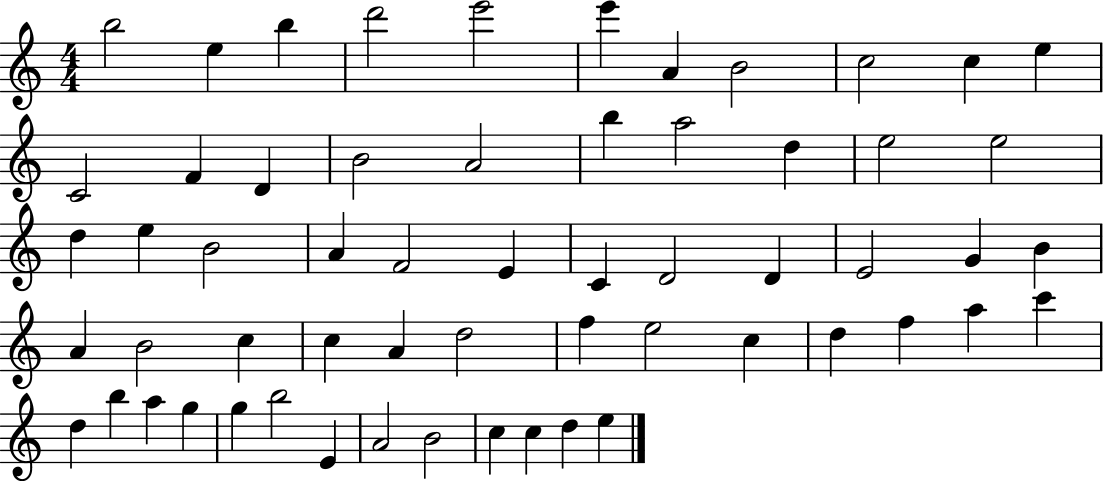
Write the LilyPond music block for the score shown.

{
  \clef treble
  \numericTimeSignature
  \time 4/4
  \key c \major
  b''2 e''4 b''4 | d'''2 e'''2 | e'''4 a'4 b'2 | c''2 c''4 e''4 | \break c'2 f'4 d'4 | b'2 a'2 | b''4 a''2 d''4 | e''2 e''2 | \break d''4 e''4 b'2 | a'4 f'2 e'4 | c'4 d'2 d'4 | e'2 g'4 b'4 | \break a'4 b'2 c''4 | c''4 a'4 d''2 | f''4 e''2 c''4 | d''4 f''4 a''4 c'''4 | \break d''4 b''4 a''4 g''4 | g''4 b''2 e'4 | a'2 b'2 | c''4 c''4 d''4 e''4 | \break \bar "|."
}